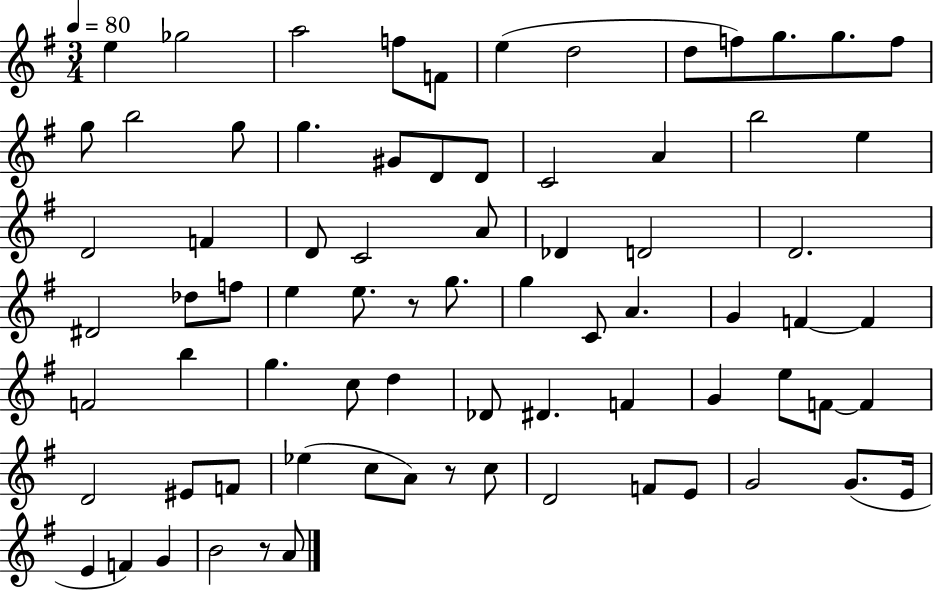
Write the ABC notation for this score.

X:1
T:
M:3/4
L:1/8
Q:1/4=80
K:G
e2 _g4 | a4 =f =F | (e2 d4 | d =f) g3/2 g3/2 =f |
g b4 g | g3 ^G D D | C4 A2 | b4 e2 |
D4 =F2 | D C4 A | _D2 =D4 | D6 |
^D4 _d =f | e2 e3/2 z g3/2 | g2 C A3 | G2 =F2- =F2 |
=F4 b2 | g3 c d2 | _D ^D3 =F2 | G2 e =F- =F2 |
D4 ^E =F | (_e2 c A) z c | D4 =F E | G4 (G3/2 E/2 |
E2 =F2) G2 | B4 z A |]